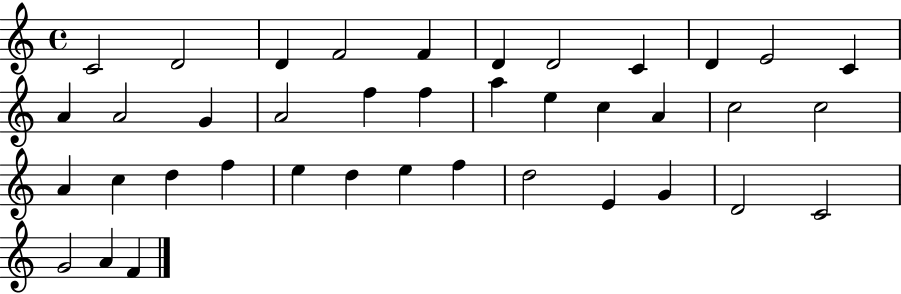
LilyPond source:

{
  \clef treble
  \time 4/4
  \defaultTimeSignature
  \key c \major
  c'2 d'2 | d'4 f'2 f'4 | d'4 d'2 c'4 | d'4 e'2 c'4 | \break a'4 a'2 g'4 | a'2 f''4 f''4 | a''4 e''4 c''4 a'4 | c''2 c''2 | \break a'4 c''4 d''4 f''4 | e''4 d''4 e''4 f''4 | d''2 e'4 g'4 | d'2 c'2 | \break g'2 a'4 f'4 | \bar "|."
}